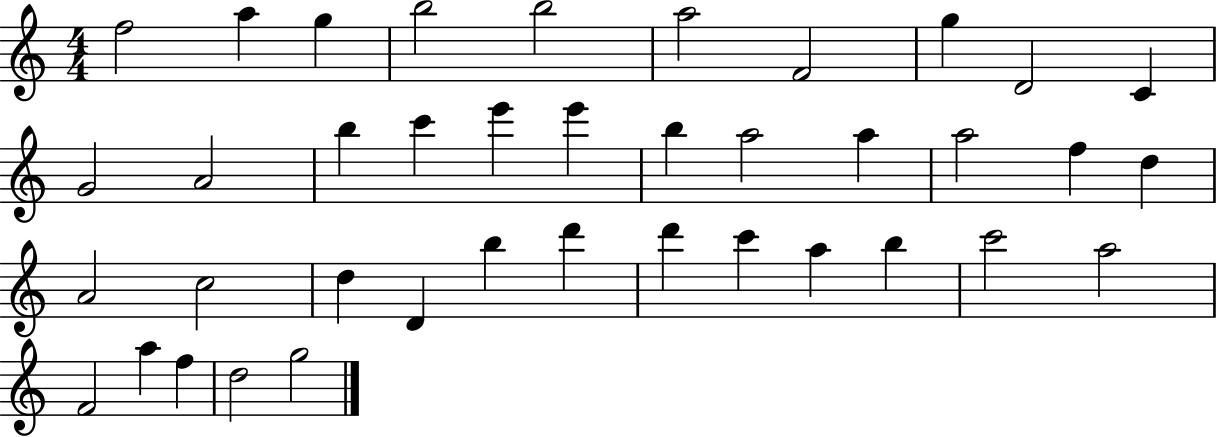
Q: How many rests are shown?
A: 0